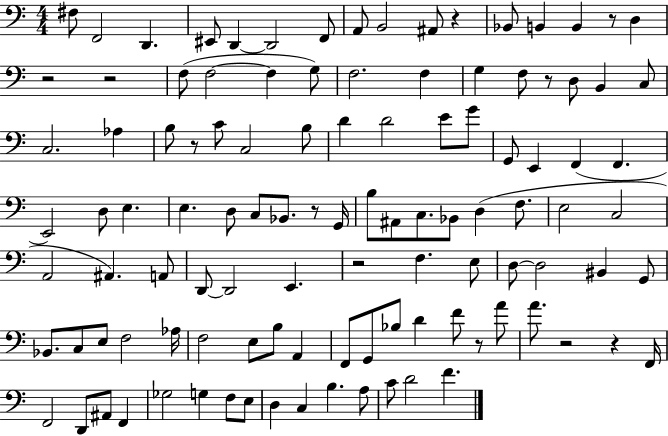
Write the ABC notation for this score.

X:1
T:
M:4/4
L:1/8
K:C clef=bass
^F, =F,,4 D,,3 | ^E,, D,,2- D,,4 F,, | A,, B,,4 ^A,, z2 | _B,, =B,,2 =B,,2 z D,2 |
z4 z4 | (F, F,4- F,2 G,) | F,6 F,2 | G,2 F, z D, B,,2 C, |
C,6 _A,2 | B, z C C,4 B, | D2 D4 E G | G,, E,,2 (F,,2 F,,3 |
E,,4) D, E,3 | E,3 D, C, _B,,3/2 z G,,/2 | B, ^A,, C,3/2 _B,, (D,2 F,3/2 | E,4 C,4 |
A,,4 ^A,,3) =A,, | D,,- D,,4 E,,3 | z4 F,3 E, | D,- D,4 ^B,,2 G,, |
_B,,3/2 C, E, F,4 _A,/2 | F,4 E, B, A,,2 | F,, G,, _B, D2 F z A | A3/2 z4 z2 F,,/2 |
F,,4 D,, ^A,, F,,2 | _G,4 =G,2 F, E, | D,2 C,2 B,3 A, | C D4 F3 |]